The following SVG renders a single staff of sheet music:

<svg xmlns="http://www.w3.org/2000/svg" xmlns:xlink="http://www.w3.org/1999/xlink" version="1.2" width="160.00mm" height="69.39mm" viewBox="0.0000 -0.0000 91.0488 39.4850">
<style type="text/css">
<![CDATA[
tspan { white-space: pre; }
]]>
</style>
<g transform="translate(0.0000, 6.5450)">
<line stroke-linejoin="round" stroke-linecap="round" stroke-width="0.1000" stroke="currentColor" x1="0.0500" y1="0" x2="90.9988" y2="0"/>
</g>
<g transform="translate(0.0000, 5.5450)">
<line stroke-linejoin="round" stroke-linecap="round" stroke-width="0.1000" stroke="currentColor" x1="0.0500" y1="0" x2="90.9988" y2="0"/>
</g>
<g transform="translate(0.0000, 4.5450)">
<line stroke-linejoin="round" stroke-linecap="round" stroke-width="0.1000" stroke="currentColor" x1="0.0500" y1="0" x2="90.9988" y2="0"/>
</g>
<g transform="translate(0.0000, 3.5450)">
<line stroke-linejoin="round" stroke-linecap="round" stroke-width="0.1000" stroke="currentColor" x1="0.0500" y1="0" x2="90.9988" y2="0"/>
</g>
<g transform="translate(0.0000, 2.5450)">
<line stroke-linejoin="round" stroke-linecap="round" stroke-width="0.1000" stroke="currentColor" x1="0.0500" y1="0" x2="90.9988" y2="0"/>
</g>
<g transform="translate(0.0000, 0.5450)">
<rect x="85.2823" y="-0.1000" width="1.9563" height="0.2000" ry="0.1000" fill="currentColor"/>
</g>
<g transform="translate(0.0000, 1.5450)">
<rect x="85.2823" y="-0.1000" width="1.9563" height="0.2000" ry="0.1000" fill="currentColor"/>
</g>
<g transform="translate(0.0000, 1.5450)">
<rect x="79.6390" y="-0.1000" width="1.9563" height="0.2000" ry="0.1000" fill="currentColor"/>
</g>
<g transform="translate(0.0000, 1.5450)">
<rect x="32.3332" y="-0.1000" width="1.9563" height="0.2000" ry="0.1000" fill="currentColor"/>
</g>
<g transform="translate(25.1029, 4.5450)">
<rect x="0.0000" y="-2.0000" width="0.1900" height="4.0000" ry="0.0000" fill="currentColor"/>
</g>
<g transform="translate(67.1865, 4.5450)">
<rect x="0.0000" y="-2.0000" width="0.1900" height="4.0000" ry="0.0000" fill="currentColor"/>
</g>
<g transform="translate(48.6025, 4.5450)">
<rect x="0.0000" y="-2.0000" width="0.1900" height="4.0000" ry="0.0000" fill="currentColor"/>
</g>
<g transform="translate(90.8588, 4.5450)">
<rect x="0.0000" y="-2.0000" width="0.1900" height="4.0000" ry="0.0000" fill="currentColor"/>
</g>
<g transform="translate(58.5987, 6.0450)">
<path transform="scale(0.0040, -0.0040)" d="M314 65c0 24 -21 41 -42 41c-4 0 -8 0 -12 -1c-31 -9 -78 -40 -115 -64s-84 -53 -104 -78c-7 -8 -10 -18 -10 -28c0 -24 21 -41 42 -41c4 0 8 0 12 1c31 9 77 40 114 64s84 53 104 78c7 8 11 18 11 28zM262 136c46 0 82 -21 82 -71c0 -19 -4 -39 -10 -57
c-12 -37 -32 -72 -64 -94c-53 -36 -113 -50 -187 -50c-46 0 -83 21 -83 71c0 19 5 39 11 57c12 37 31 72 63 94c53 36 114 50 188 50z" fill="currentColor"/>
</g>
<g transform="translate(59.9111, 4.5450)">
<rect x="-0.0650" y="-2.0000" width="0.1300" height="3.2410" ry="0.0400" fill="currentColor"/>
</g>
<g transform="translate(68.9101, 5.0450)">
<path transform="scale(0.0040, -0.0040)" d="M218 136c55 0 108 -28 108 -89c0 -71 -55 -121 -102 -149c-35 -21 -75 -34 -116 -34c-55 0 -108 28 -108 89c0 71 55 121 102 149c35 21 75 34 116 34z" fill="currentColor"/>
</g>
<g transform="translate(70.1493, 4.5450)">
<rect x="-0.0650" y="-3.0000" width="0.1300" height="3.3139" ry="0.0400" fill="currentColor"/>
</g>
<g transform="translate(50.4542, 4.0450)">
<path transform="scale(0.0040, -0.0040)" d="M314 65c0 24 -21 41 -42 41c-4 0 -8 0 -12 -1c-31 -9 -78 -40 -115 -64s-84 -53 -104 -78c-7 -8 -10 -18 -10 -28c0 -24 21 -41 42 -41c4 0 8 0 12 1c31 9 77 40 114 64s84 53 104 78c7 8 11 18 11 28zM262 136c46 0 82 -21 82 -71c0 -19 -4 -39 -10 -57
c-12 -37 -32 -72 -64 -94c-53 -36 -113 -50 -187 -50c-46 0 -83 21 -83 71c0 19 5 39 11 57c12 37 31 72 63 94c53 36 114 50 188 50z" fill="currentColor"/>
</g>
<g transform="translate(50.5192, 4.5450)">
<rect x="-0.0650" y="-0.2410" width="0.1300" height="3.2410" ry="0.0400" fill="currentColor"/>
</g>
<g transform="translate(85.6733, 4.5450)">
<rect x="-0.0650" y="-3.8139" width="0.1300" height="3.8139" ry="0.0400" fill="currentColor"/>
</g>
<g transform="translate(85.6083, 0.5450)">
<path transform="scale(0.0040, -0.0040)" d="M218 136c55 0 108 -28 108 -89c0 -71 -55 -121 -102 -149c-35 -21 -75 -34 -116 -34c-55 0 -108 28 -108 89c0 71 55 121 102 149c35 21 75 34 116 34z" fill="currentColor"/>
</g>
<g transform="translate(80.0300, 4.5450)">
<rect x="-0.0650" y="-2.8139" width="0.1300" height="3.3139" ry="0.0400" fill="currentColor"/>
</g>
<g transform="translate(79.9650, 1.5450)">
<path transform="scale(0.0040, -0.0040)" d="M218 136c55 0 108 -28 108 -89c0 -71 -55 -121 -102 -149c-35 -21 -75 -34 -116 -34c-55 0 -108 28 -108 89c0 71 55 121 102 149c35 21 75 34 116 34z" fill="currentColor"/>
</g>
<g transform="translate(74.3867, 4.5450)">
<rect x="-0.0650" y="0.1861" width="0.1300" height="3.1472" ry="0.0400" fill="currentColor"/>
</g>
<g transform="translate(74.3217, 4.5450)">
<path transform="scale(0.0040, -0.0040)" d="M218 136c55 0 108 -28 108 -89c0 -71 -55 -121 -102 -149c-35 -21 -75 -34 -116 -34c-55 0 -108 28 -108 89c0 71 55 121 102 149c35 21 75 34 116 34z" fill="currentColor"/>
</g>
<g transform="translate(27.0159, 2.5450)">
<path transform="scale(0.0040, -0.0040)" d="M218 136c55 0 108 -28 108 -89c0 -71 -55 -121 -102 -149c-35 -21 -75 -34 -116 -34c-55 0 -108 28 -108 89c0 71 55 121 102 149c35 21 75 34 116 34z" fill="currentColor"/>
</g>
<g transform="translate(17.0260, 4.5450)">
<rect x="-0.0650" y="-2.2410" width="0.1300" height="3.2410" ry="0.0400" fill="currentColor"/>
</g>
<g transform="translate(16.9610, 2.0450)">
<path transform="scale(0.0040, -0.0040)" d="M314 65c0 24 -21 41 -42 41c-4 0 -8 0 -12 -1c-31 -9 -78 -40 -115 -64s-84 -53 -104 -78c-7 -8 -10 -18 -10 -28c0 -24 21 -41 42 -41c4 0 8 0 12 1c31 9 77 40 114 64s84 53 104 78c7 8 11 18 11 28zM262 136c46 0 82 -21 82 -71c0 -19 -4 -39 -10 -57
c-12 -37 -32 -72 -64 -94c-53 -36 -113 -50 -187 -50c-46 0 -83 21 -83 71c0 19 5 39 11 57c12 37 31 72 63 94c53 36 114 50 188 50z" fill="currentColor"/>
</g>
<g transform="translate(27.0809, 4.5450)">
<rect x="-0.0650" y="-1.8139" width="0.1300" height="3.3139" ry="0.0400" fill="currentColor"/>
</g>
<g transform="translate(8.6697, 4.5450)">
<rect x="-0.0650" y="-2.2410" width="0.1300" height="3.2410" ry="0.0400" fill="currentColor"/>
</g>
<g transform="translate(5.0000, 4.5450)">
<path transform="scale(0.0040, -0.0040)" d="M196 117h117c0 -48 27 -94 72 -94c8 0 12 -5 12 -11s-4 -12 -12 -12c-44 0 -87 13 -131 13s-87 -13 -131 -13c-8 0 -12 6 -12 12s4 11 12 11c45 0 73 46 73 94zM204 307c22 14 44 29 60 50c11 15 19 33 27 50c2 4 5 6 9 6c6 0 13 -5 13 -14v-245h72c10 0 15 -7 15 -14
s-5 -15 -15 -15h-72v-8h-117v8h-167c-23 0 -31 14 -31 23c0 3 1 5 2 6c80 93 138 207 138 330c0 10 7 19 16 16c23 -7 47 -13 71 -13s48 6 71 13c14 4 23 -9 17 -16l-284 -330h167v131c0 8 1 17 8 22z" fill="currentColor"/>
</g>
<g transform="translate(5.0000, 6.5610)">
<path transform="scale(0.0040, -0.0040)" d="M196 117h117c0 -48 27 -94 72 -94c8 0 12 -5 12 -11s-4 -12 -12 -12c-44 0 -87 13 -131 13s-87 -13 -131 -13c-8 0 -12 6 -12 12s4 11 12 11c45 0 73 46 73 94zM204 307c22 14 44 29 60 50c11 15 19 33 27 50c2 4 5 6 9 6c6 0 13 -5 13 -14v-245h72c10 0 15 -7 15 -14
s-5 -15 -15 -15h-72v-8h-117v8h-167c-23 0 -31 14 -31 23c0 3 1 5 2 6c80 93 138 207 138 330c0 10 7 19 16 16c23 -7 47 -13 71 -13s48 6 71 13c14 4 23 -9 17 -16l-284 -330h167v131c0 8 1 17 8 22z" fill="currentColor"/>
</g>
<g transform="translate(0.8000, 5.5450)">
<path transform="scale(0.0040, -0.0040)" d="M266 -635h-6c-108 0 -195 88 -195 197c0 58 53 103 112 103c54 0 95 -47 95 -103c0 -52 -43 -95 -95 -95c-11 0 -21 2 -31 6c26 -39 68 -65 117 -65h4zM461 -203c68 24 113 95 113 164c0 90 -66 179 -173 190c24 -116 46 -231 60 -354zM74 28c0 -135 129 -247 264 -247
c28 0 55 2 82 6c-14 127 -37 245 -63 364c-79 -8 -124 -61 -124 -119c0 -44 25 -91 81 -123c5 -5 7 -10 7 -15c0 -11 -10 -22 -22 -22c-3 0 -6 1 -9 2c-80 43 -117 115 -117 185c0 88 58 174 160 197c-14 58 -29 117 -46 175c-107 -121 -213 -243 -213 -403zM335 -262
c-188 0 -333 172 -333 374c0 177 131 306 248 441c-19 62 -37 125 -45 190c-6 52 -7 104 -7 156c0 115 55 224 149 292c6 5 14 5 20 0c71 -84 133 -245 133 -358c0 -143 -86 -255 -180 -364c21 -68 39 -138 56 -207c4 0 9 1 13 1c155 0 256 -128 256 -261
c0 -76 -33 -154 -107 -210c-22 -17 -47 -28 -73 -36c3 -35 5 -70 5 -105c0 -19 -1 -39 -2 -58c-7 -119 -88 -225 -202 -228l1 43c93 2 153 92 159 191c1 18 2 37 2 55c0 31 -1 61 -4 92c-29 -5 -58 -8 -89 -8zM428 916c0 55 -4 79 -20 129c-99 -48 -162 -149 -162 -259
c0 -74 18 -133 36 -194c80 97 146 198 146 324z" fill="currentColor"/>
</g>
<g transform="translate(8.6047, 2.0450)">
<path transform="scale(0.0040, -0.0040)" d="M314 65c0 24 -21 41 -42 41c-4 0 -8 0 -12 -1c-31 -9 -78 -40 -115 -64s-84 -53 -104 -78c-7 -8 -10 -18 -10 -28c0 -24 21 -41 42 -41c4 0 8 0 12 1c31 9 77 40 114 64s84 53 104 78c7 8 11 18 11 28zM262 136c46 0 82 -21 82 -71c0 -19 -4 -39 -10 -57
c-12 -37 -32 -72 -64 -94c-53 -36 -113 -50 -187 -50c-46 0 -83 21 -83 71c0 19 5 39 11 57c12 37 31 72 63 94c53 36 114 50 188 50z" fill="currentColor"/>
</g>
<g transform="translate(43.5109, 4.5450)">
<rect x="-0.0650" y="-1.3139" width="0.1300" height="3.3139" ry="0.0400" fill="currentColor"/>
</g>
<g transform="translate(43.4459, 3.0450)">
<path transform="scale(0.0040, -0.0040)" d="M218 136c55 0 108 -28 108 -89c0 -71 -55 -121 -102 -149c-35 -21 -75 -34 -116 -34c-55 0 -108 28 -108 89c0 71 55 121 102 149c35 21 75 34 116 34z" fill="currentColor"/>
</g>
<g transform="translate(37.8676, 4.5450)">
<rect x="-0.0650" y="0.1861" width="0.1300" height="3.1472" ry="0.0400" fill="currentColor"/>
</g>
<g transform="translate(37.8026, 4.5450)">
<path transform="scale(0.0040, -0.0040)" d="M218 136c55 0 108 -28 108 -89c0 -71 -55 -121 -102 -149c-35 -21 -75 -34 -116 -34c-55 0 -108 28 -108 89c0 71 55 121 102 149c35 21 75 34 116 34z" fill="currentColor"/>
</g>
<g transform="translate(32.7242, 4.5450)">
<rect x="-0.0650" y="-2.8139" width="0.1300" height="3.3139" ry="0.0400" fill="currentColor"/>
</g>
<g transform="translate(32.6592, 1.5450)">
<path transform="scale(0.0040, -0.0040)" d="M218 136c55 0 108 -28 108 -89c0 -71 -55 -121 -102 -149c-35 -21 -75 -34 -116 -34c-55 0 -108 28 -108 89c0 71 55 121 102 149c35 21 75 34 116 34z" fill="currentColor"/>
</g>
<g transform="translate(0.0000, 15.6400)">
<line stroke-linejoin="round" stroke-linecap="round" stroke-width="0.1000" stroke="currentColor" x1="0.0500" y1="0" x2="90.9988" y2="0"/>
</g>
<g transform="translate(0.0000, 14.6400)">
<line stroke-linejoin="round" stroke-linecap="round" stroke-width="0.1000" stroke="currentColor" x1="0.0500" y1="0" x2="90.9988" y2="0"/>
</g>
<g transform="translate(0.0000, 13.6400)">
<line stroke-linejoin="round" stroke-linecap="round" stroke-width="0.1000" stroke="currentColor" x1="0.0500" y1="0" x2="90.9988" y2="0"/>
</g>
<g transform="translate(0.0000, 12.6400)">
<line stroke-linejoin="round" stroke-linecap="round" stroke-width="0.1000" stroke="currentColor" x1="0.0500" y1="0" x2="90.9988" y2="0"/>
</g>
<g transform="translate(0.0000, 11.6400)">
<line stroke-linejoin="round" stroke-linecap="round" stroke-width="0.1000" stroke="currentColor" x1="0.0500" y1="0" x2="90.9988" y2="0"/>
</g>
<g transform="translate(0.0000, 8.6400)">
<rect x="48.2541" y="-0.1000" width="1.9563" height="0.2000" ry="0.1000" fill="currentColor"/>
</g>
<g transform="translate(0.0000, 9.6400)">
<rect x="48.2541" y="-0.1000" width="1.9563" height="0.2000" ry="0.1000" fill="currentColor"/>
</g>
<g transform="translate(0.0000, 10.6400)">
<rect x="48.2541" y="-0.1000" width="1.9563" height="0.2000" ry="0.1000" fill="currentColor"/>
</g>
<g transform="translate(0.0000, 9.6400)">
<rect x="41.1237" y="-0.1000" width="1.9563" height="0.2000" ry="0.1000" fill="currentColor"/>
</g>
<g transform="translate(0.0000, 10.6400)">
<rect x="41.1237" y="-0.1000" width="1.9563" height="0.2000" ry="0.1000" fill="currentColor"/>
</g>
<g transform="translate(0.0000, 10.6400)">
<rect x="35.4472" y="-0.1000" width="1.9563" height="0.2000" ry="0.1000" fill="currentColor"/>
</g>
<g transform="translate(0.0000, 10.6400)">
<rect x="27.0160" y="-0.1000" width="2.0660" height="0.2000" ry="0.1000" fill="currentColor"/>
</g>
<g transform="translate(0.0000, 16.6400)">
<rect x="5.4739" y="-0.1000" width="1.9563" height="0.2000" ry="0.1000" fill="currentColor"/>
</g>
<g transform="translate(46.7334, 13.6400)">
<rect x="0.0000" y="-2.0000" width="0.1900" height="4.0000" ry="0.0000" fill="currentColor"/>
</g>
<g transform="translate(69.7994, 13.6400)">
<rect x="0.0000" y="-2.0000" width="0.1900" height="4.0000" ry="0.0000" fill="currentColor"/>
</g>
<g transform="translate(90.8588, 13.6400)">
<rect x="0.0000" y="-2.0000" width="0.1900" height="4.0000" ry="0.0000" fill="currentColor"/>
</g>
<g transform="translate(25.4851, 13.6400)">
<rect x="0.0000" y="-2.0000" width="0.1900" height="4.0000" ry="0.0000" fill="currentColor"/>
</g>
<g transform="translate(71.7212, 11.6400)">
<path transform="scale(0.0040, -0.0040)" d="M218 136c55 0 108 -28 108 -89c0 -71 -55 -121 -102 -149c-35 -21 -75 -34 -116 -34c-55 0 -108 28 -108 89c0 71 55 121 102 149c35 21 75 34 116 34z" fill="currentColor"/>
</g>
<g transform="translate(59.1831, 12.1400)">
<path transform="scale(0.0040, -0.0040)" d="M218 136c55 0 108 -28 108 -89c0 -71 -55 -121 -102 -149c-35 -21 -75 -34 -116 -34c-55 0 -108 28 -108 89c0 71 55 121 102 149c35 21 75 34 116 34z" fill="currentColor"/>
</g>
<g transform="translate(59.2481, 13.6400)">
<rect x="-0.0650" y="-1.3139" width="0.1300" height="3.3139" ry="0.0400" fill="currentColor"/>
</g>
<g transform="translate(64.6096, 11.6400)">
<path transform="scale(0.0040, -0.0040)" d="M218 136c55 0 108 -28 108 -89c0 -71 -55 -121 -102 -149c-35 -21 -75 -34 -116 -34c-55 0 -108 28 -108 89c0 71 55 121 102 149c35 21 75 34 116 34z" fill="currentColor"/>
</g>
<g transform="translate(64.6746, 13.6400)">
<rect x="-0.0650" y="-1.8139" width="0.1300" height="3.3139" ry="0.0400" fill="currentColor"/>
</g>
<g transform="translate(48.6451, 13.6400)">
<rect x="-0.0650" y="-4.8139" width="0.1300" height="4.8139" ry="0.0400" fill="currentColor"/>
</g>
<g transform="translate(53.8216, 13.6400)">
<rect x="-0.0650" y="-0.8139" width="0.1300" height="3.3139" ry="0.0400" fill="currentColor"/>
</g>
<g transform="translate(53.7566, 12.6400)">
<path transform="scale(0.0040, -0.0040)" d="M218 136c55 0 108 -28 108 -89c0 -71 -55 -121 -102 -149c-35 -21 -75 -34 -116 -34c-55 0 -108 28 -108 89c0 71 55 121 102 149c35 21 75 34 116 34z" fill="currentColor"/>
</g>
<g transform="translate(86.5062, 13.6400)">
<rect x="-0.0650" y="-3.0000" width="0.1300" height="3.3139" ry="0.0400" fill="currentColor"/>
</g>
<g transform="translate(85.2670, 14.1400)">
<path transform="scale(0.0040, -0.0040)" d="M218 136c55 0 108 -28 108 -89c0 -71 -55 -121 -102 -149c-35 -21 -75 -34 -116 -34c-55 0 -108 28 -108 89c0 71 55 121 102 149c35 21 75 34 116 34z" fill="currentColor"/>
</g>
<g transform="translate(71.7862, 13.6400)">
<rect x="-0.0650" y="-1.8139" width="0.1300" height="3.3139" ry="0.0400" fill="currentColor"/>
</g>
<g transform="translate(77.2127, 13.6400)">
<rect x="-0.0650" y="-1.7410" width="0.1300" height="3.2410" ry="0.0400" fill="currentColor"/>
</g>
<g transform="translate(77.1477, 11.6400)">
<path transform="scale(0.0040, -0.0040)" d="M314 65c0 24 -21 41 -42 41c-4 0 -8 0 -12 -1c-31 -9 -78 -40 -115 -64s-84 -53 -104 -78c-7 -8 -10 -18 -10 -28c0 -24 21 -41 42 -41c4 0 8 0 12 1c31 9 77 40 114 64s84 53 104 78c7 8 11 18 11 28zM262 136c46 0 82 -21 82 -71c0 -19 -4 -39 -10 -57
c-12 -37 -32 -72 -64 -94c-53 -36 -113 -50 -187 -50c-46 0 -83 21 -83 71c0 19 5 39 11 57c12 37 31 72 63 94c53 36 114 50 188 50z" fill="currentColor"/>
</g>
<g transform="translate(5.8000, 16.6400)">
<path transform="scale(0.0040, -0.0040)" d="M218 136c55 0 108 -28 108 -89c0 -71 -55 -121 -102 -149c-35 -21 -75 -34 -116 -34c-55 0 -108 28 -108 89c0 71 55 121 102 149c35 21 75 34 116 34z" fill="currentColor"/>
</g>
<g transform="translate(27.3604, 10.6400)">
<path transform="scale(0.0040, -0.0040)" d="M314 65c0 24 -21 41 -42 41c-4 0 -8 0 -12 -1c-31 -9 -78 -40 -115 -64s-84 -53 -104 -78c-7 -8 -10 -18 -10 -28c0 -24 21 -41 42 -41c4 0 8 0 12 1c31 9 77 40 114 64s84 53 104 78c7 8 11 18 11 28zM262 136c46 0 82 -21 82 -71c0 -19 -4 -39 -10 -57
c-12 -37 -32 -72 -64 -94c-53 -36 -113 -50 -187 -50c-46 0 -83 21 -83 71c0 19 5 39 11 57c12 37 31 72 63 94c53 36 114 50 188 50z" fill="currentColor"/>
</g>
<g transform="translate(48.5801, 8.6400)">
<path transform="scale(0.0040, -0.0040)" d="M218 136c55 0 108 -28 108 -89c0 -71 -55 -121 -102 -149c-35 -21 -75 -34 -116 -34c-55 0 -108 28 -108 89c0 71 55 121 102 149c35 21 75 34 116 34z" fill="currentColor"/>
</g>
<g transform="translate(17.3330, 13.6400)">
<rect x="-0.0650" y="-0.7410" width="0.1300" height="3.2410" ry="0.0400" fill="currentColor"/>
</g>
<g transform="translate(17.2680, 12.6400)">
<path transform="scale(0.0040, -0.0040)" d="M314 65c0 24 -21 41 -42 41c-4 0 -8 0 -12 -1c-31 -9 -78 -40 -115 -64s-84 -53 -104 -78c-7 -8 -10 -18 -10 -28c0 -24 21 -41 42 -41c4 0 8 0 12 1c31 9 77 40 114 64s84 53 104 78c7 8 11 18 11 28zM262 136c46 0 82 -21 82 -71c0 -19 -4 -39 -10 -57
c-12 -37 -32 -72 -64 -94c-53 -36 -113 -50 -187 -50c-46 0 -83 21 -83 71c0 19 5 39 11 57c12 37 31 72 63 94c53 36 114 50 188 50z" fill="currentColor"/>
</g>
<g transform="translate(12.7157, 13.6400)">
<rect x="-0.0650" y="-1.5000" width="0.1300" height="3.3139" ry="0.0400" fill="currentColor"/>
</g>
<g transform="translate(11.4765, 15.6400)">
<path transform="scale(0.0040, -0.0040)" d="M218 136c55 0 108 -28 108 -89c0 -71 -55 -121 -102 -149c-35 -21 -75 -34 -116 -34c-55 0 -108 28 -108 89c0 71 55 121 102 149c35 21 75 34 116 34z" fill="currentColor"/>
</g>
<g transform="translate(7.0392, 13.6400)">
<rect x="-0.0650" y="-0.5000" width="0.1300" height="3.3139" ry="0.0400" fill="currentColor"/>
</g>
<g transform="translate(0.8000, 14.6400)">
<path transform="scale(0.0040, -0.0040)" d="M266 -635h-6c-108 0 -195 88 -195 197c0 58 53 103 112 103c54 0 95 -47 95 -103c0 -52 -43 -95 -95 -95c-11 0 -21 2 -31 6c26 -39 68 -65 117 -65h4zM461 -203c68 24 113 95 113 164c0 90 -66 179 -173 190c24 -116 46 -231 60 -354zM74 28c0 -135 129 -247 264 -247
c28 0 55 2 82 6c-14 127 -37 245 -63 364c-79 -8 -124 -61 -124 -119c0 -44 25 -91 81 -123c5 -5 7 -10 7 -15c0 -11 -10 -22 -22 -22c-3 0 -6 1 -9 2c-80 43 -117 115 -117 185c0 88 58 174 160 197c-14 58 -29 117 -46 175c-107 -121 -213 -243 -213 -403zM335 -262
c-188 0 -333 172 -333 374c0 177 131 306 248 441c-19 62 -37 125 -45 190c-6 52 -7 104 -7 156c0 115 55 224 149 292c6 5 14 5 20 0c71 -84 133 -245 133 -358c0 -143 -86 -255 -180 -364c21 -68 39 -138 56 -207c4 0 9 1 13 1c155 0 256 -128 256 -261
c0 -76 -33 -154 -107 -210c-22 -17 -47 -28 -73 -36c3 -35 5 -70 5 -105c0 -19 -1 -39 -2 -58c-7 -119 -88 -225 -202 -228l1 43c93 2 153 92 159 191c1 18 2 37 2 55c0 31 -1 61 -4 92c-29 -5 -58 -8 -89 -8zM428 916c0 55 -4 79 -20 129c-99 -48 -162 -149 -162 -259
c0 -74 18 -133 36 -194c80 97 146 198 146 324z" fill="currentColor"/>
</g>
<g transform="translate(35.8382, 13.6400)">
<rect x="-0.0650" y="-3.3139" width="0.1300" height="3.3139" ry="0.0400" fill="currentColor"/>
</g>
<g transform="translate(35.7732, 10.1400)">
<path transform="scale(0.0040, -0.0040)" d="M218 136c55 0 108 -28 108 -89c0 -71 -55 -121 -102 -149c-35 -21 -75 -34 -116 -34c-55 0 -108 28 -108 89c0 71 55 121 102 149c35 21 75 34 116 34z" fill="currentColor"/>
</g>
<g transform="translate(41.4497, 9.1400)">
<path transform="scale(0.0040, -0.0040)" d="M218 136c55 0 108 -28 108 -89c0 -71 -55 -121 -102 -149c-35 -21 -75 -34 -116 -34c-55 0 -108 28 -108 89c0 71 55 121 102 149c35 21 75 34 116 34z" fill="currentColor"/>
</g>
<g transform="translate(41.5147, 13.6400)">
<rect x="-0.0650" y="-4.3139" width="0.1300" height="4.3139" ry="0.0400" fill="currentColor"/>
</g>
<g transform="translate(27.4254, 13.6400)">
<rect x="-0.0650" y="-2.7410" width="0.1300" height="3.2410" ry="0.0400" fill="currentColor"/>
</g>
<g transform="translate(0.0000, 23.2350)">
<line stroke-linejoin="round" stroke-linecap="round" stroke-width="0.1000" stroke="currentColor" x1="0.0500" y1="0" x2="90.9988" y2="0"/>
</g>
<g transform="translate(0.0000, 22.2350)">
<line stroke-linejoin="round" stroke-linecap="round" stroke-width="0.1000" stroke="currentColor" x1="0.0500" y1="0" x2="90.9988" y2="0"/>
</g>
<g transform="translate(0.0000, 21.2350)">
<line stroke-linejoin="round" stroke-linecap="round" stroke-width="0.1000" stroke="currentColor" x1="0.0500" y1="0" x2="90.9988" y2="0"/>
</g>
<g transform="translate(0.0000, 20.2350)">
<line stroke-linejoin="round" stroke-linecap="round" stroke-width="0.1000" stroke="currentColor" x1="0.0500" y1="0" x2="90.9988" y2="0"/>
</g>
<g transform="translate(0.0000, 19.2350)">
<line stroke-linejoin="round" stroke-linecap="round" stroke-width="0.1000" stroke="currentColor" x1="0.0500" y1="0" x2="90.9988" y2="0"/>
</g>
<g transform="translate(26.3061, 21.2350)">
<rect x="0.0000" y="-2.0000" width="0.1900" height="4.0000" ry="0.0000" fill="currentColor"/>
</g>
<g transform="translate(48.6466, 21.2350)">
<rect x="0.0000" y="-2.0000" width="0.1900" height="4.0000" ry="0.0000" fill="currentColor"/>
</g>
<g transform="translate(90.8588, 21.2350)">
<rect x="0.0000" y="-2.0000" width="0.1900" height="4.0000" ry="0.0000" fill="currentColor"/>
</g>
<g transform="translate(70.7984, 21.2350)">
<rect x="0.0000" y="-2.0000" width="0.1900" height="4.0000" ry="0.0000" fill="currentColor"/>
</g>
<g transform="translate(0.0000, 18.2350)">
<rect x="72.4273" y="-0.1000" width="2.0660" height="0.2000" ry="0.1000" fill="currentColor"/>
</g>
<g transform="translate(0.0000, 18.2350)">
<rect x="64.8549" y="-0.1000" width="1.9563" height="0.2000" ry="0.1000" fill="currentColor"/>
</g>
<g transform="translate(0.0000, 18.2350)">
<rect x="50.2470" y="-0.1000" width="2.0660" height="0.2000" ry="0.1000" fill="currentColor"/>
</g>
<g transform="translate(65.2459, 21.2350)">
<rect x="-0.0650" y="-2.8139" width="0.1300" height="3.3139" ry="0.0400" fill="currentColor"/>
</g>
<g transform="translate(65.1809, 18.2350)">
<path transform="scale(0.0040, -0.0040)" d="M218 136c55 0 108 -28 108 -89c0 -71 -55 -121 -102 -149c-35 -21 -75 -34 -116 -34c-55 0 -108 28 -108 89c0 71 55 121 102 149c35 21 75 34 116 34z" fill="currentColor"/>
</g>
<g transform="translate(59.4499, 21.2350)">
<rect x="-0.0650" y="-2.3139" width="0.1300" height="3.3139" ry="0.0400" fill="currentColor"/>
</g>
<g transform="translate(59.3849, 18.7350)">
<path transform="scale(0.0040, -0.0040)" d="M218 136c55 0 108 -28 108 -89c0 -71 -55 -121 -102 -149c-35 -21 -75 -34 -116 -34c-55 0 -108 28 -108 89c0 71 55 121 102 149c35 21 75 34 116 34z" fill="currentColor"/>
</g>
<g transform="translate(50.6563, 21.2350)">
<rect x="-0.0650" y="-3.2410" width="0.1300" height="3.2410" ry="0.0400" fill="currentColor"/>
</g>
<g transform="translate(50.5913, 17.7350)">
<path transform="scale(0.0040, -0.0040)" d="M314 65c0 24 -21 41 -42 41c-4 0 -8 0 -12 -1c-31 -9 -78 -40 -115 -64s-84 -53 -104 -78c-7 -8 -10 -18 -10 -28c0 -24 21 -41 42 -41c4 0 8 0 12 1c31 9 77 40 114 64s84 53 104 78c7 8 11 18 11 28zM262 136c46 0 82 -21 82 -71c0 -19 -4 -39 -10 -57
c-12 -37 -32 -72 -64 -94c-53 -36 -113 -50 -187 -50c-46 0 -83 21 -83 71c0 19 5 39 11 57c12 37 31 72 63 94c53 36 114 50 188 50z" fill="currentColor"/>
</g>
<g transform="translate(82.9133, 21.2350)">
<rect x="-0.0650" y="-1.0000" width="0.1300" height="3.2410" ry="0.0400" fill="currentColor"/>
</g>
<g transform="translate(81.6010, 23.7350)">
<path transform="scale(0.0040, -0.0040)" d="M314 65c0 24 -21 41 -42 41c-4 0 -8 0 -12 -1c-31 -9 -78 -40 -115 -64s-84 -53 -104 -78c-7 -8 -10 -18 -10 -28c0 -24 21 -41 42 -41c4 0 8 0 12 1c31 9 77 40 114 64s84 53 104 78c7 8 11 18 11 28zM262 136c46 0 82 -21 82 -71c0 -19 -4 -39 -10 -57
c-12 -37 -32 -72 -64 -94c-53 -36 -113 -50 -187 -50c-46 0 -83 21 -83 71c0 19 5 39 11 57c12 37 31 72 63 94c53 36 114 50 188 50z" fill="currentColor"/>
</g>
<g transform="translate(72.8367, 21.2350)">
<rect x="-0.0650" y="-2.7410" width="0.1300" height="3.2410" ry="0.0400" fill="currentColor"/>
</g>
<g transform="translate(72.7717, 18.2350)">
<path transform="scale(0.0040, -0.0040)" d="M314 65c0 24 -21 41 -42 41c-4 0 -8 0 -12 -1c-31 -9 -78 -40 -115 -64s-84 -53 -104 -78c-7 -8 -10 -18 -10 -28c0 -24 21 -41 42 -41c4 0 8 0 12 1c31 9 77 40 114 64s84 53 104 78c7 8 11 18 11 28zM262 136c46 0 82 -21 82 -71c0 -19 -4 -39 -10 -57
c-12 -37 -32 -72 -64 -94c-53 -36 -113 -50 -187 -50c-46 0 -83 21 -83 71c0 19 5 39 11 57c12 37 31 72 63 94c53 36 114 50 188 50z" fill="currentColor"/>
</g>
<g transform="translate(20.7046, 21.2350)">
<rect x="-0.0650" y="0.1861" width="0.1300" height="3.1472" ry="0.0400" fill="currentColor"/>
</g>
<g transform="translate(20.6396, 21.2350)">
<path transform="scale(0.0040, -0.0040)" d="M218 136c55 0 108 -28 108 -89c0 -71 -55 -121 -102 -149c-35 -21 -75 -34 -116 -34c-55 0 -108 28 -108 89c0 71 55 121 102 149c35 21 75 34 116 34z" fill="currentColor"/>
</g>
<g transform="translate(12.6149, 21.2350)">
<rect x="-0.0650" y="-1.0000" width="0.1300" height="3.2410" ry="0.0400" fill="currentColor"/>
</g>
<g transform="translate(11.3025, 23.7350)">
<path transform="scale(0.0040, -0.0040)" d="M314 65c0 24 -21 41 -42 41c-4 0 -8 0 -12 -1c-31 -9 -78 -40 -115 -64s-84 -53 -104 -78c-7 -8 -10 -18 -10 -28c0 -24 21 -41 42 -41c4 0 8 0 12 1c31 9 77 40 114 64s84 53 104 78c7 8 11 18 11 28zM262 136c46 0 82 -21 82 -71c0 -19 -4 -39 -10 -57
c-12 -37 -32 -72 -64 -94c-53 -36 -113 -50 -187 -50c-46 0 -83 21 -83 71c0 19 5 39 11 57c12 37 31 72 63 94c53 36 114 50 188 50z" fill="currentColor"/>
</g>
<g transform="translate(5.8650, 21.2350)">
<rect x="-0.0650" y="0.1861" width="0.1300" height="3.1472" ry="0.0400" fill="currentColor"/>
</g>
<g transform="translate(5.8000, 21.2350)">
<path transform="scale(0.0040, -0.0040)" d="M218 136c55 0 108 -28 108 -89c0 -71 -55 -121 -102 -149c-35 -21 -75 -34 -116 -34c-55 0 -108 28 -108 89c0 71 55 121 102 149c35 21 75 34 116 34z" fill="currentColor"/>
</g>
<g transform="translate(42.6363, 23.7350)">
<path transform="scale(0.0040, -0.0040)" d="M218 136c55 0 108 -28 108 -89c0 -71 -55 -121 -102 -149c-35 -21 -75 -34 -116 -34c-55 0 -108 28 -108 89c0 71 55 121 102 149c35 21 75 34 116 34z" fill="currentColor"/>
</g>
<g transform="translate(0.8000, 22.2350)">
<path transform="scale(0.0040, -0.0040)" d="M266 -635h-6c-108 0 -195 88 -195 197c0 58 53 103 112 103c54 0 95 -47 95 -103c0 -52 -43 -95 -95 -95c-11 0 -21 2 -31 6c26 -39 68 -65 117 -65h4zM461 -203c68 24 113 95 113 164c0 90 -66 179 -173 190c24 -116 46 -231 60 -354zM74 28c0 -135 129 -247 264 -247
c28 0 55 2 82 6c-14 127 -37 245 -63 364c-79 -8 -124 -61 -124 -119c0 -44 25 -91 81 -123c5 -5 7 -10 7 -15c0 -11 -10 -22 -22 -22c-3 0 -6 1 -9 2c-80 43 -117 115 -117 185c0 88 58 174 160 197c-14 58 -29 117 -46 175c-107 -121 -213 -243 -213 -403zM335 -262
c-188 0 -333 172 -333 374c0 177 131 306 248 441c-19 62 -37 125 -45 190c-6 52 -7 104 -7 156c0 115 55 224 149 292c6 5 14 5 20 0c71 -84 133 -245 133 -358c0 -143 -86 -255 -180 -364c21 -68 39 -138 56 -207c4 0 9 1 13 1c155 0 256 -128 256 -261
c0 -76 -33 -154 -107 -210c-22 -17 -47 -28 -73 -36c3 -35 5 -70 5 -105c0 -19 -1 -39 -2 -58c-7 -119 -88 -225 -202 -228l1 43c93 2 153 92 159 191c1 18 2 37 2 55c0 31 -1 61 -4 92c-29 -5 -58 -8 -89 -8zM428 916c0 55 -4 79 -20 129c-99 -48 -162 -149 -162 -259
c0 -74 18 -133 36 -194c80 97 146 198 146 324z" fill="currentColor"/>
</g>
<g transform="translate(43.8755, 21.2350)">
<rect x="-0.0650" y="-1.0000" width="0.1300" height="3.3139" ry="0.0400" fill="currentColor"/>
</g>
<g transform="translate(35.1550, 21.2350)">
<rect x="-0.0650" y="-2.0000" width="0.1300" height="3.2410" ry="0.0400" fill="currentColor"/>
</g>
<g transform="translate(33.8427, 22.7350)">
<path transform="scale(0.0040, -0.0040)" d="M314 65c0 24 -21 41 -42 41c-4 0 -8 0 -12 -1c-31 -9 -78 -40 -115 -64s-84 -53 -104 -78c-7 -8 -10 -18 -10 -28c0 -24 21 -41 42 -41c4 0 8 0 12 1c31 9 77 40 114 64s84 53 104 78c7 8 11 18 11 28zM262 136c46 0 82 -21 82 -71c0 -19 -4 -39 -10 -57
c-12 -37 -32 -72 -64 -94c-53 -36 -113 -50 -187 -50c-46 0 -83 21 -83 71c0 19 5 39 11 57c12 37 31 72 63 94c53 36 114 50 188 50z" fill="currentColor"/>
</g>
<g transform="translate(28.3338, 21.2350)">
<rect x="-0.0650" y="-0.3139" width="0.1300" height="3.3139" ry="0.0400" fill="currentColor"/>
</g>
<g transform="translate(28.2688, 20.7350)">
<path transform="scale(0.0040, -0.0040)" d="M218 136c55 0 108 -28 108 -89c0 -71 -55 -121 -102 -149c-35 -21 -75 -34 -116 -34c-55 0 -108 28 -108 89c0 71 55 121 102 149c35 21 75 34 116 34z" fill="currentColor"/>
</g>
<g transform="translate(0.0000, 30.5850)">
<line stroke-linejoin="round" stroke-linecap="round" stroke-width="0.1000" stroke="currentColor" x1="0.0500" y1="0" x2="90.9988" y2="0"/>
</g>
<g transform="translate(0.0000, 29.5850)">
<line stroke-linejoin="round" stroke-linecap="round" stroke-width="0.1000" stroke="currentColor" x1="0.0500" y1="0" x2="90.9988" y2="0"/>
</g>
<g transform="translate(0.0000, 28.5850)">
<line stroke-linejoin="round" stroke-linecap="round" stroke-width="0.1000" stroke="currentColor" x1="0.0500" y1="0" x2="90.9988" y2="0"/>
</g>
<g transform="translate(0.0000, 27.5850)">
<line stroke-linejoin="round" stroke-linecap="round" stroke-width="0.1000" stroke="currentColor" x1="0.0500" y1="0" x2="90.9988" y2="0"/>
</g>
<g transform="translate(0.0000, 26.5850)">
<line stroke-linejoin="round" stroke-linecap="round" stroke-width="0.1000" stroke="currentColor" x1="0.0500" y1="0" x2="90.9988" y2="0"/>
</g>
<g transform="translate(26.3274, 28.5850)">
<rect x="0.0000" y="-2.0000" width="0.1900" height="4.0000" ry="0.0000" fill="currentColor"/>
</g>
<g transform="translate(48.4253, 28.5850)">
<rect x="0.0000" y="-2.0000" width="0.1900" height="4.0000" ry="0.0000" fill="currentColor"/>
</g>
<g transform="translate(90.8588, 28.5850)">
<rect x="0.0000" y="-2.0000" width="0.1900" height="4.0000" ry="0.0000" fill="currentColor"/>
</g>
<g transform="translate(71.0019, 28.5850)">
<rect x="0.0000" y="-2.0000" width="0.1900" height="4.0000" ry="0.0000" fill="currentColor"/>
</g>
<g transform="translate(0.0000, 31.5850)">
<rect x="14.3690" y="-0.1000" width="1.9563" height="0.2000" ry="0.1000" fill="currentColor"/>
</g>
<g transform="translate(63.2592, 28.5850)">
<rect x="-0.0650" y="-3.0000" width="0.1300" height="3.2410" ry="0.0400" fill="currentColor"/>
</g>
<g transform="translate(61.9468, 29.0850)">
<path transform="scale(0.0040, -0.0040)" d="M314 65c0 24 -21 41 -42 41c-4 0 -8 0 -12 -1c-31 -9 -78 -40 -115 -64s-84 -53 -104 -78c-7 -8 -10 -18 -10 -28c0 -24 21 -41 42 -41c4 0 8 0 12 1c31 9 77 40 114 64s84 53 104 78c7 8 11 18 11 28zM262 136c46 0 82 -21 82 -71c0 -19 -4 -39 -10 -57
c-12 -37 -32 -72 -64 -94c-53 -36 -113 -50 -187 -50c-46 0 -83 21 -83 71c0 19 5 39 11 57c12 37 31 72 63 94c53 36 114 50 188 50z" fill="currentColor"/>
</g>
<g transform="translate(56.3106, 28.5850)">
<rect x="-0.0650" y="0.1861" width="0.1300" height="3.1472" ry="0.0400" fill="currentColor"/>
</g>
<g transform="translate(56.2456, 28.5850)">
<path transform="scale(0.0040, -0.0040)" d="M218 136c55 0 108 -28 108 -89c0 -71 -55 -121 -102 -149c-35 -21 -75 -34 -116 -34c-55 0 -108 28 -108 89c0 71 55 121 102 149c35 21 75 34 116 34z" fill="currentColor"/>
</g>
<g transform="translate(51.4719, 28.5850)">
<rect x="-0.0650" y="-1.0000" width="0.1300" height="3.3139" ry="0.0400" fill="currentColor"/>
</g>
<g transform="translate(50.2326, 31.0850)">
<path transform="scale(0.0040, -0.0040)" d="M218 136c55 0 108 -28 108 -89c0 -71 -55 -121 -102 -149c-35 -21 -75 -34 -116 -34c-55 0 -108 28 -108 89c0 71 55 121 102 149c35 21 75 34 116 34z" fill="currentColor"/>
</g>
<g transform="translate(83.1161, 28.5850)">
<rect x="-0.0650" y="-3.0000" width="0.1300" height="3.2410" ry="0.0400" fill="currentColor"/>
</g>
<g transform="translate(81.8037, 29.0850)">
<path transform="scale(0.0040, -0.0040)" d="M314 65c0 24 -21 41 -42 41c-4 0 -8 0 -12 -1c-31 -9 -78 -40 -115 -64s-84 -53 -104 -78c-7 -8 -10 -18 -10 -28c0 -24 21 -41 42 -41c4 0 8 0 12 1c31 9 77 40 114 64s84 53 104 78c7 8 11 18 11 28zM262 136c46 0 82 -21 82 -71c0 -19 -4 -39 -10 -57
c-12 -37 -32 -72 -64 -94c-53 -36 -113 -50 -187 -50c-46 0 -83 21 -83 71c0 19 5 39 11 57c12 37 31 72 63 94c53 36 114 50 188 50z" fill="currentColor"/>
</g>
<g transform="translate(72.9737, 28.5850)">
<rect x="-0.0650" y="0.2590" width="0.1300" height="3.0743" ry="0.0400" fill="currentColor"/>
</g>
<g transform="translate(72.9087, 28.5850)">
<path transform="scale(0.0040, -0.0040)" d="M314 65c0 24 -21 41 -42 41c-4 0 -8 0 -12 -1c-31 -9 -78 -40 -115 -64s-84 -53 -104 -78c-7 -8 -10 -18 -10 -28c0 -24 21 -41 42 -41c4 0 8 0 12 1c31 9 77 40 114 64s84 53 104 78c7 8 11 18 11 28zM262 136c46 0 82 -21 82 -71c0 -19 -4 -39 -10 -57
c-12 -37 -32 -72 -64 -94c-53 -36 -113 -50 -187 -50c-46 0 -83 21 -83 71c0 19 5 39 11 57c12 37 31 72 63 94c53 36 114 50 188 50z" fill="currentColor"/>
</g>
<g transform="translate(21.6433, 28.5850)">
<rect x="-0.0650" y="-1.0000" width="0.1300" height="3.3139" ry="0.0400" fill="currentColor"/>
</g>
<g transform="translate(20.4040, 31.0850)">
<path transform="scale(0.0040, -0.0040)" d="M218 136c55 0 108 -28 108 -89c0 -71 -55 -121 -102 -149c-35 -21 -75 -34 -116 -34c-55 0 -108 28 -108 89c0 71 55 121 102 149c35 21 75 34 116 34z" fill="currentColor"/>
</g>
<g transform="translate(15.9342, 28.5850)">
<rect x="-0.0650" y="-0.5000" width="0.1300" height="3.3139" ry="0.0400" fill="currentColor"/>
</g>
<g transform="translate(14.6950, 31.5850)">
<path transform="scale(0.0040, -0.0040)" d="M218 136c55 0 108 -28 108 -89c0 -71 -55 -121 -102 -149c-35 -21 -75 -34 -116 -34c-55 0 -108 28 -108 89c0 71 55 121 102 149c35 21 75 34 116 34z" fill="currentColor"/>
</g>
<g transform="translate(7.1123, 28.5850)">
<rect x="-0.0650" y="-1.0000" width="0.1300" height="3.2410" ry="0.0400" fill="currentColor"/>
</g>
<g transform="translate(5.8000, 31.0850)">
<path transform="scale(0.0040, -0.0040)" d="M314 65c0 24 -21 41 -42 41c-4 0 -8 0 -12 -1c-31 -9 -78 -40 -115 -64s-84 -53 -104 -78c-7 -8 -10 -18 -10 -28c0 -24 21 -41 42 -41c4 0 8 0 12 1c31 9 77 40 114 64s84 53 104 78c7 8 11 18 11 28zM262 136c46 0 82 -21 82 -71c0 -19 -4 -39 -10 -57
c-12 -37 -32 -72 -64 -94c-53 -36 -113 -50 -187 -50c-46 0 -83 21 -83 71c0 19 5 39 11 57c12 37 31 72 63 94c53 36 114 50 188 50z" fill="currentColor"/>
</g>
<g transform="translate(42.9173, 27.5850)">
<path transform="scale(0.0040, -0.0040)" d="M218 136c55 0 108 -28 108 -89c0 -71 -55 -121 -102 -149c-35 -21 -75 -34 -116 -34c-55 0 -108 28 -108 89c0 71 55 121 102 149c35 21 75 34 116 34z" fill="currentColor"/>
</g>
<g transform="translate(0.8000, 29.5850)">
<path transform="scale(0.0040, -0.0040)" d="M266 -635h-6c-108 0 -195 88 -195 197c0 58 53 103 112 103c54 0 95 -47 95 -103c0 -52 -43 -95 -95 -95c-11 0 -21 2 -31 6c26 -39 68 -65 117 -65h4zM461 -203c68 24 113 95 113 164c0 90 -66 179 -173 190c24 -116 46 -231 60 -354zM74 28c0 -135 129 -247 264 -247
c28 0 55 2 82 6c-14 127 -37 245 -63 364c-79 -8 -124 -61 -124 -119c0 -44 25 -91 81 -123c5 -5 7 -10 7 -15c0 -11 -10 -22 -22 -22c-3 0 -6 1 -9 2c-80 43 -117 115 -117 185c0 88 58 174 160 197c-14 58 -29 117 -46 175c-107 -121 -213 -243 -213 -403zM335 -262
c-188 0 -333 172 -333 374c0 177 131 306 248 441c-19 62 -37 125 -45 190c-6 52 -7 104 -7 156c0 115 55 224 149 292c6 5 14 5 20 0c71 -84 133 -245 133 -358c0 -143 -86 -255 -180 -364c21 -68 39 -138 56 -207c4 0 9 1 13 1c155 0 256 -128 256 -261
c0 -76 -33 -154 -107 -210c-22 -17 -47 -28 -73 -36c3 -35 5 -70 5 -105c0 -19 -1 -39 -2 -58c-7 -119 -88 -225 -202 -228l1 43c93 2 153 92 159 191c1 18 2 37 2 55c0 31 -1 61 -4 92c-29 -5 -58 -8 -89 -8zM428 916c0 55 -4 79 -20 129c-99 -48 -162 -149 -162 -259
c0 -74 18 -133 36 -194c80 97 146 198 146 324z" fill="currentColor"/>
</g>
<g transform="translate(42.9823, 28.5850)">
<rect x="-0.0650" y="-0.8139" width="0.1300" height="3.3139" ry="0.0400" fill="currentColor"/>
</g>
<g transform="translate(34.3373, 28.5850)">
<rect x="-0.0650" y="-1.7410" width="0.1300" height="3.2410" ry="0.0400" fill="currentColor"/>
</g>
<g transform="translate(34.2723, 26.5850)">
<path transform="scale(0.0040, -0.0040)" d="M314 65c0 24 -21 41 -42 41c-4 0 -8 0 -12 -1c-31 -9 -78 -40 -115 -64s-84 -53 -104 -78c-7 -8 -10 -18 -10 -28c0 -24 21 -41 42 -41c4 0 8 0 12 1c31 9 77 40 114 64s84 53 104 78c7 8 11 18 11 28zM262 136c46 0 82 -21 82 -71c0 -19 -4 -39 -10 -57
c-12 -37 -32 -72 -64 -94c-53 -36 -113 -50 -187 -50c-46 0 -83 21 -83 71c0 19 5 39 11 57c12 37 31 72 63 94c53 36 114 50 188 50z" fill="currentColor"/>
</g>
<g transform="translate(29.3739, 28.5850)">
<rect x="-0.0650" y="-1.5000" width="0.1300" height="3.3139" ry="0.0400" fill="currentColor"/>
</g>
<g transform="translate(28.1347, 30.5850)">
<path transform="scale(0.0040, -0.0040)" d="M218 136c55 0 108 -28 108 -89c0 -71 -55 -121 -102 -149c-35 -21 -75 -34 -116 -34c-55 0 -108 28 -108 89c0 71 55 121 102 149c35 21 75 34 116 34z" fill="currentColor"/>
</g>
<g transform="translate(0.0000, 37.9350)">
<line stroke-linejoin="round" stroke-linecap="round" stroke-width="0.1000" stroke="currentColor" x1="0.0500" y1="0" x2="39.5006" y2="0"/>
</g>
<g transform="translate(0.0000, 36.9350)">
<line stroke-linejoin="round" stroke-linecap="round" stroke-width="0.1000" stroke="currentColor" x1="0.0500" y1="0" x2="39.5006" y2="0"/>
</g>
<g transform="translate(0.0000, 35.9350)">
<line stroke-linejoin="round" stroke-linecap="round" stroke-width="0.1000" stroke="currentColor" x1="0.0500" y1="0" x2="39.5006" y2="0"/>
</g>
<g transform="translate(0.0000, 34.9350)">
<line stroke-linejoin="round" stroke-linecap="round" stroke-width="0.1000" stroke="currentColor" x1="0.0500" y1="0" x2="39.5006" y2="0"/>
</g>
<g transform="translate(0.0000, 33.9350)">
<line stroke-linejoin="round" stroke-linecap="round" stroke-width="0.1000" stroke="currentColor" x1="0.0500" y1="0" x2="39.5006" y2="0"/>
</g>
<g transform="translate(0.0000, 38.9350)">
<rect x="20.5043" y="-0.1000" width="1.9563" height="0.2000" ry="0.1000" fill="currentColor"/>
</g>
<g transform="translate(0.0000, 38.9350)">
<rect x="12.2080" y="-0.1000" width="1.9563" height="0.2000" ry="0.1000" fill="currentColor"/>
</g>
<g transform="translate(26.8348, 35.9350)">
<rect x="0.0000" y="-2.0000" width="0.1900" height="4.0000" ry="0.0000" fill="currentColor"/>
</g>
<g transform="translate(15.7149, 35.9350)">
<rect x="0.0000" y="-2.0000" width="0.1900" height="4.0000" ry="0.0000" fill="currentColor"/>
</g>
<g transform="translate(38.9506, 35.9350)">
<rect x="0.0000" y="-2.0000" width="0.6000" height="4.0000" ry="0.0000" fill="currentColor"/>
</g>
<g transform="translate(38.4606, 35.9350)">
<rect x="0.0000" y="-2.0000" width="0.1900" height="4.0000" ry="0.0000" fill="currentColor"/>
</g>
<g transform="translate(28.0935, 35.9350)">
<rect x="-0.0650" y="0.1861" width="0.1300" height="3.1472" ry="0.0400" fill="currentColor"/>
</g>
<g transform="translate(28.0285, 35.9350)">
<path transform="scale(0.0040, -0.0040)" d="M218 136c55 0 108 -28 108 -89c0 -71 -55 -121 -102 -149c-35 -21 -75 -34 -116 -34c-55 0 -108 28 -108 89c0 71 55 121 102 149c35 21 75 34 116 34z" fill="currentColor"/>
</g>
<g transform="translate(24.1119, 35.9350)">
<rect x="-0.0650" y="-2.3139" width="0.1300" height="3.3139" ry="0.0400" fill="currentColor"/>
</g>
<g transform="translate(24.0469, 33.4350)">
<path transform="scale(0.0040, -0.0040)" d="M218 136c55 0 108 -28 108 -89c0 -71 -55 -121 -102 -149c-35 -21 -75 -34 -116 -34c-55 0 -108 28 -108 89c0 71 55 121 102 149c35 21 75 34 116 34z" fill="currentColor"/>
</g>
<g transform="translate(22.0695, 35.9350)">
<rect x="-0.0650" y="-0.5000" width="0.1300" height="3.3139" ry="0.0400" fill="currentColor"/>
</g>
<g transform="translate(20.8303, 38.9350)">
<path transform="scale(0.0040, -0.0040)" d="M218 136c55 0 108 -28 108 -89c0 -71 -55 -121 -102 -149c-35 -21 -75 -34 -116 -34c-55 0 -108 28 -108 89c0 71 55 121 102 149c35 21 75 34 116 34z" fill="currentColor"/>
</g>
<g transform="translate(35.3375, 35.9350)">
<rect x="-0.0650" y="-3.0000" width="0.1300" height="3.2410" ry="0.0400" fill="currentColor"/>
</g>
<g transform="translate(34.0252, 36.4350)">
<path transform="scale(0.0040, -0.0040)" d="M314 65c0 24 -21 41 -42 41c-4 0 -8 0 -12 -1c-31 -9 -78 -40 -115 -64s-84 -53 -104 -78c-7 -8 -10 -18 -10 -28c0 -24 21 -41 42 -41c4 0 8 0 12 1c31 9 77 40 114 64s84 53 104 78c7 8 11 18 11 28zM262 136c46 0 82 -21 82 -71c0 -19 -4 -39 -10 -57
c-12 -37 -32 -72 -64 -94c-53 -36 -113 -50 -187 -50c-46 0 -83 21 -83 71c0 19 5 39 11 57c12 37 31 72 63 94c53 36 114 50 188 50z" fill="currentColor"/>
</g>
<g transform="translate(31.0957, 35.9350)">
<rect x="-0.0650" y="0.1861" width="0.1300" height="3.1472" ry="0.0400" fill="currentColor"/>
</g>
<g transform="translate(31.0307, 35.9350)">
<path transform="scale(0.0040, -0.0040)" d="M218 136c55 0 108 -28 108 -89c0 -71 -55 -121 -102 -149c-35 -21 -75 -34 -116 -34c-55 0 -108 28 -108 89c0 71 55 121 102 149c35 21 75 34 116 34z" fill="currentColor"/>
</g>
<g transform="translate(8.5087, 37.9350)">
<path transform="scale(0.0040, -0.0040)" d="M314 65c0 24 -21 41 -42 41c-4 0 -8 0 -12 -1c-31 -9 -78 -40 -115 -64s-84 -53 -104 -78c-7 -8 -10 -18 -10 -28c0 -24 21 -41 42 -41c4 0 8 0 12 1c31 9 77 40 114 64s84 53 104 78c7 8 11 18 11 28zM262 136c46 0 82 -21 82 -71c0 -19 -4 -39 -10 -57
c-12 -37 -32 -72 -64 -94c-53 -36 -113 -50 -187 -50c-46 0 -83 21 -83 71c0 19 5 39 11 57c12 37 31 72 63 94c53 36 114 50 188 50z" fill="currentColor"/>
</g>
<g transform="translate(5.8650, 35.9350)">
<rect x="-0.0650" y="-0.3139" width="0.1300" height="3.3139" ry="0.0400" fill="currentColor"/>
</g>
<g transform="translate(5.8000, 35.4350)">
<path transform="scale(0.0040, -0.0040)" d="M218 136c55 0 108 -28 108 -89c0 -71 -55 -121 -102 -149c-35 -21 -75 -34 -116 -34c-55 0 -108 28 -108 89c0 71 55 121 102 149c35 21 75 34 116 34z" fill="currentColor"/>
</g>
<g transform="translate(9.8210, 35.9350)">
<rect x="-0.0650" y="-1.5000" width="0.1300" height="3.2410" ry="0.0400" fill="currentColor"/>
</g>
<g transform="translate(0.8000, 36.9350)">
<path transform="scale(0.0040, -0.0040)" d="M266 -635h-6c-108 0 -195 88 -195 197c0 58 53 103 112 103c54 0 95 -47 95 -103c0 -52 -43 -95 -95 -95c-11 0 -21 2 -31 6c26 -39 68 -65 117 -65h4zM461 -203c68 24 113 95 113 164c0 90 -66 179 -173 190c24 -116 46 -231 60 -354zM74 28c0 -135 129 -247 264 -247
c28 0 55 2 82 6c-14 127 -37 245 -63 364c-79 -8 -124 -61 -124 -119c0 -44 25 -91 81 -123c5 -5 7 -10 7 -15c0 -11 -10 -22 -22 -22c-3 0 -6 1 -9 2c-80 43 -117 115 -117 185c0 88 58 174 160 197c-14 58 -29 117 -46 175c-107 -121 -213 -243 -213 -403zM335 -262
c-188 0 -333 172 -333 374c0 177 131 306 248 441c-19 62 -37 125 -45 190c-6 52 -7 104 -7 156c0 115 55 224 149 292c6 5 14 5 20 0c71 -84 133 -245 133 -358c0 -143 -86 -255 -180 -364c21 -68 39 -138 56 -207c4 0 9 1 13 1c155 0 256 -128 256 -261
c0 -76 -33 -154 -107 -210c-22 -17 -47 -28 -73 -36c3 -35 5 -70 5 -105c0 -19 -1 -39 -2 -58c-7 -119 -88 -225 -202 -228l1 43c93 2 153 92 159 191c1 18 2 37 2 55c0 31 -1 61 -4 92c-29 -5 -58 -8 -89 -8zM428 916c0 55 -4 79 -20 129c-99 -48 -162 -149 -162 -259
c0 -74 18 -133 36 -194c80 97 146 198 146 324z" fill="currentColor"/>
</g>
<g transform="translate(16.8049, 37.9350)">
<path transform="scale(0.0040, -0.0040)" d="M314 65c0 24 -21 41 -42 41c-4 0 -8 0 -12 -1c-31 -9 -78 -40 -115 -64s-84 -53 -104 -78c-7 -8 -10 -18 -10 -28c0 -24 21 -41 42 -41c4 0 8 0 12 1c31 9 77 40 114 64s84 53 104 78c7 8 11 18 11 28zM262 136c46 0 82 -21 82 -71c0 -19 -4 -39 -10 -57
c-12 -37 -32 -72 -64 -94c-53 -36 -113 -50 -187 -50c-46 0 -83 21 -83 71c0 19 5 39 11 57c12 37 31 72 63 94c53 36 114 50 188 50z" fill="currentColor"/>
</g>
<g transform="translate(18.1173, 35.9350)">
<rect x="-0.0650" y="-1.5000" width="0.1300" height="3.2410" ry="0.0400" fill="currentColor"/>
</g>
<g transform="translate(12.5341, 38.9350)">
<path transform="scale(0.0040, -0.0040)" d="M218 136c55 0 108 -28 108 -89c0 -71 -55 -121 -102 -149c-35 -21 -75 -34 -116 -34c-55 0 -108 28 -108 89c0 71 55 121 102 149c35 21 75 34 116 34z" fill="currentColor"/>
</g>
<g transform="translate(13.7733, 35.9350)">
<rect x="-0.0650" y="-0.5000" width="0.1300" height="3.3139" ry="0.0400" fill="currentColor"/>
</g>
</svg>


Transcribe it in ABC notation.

X:1
T:
M:4/4
L:1/8
K:C
g4 g4 | f2 a2 B2 e2 | c4 F4 | A2 B2 a2 c'2 |
C2 E2 d4 | a4 b2 d'2 | e'2 d2 e2 f2 | f2 f4 A2 |
B2 D4 B2 | c2 F4 D2 | b4 g2 a2 | a4 D4 |
D4 C2 D2 | E2 f4 d2 | D2 B2 A4 | B4 A4 |
c2 E4 C2 | E4 C2 g2 | B2 B2 A4 |]